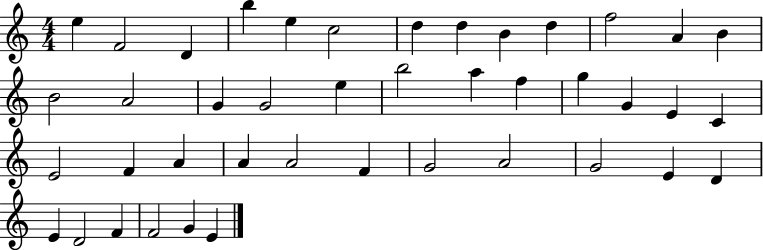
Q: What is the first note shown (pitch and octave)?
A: E5